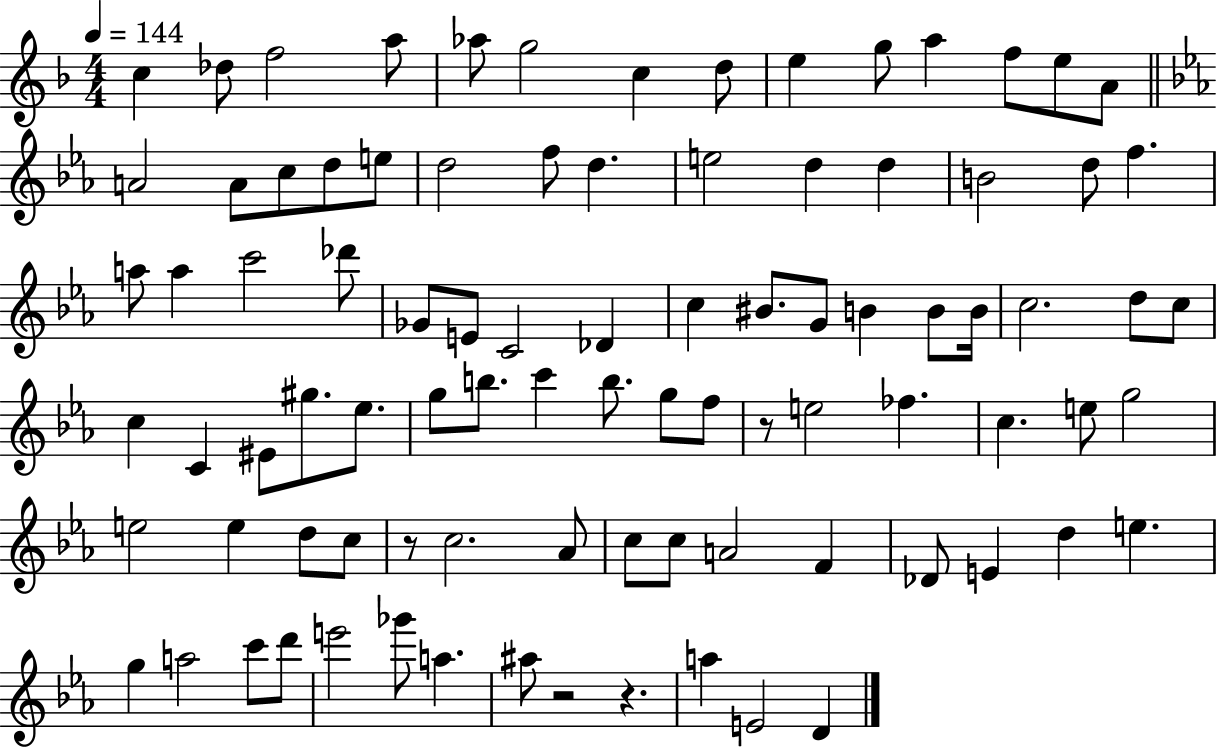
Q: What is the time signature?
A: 4/4